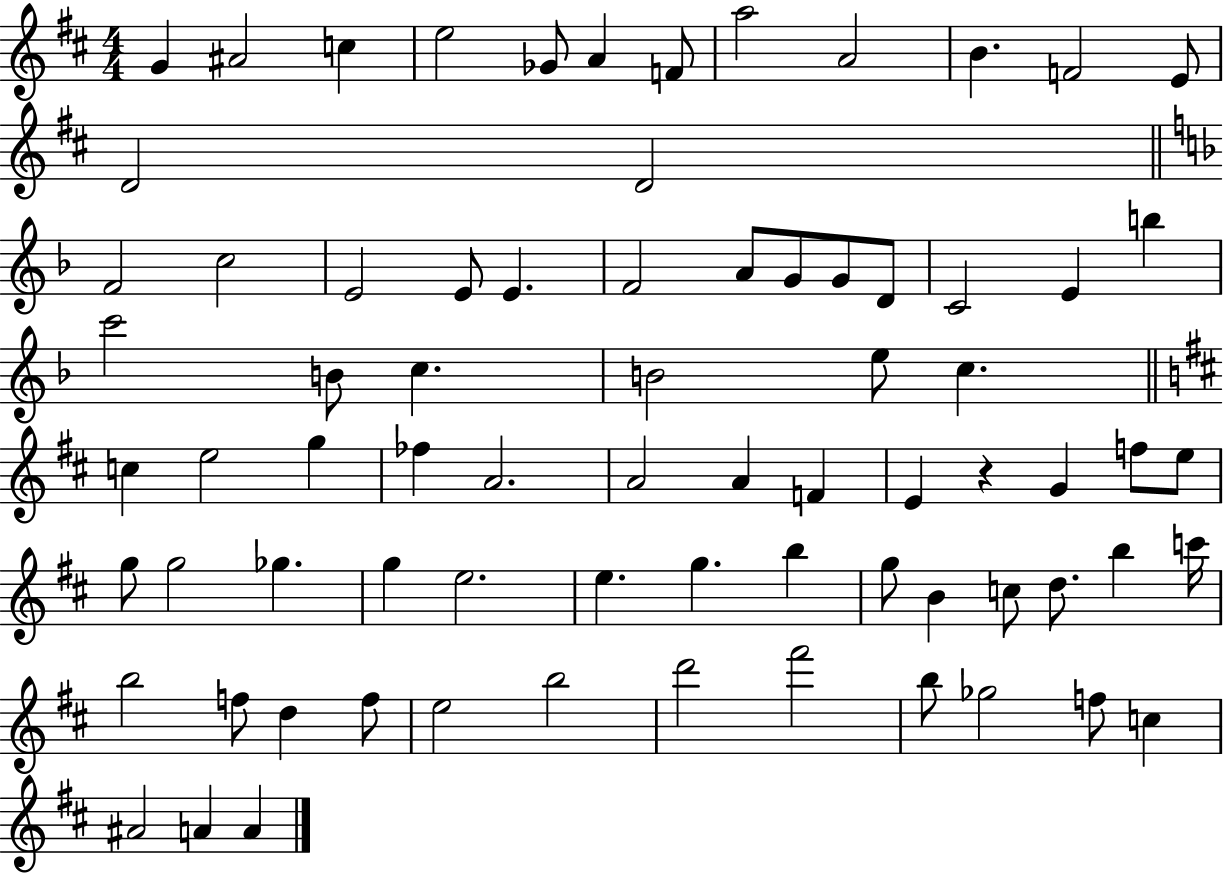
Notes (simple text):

G4/q A#4/h C5/q E5/h Gb4/e A4/q F4/e A5/h A4/h B4/q. F4/h E4/e D4/h D4/h F4/h C5/h E4/h E4/e E4/q. F4/h A4/e G4/e G4/e D4/e C4/h E4/q B5/q C6/h B4/e C5/q. B4/h E5/e C5/q. C5/q E5/h G5/q Fb5/q A4/h. A4/h A4/q F4/q E4/q R/q G4/q F5/e E5/e G5/e G5/h Gb5/q. G5/q E5/h. E5/q. G5/q. B5/q G5/e B4/q C5/e D5/e. B5/q C6/s B5/h F5/e D5/q F5/e E5/h B5/h D6/h F#6/h B5/e Gb5/h F5/e C5/q A#4/h A4/q A4/q